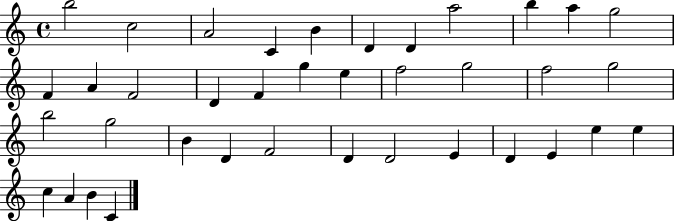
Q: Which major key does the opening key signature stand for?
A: C major